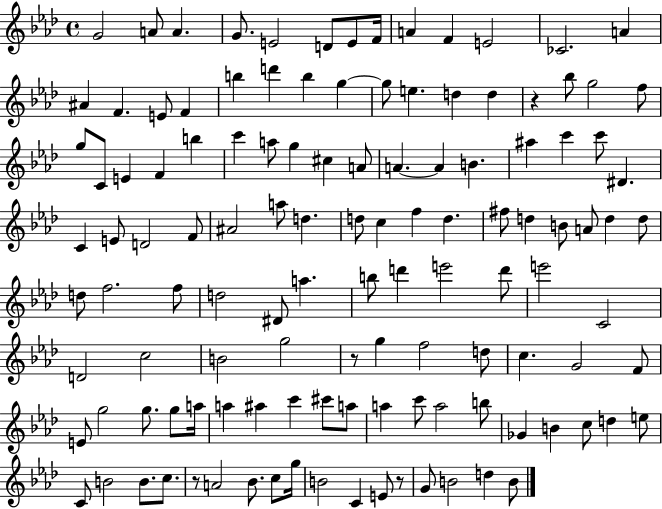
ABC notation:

X:1
T:
M:C
L:1/8
K:Ab
G4 =A =A3 | G3/2 =E4 =D =E F/2 | =A2 F2 =E4 | _C6 =A2 |
^A2 F3 =E F2 | =b2 =d'2 =b2 g2- | g =e3 =d2 =d2 | z2 b g4 f |
g C =E2 F2 =b2 | c'2 =a g2 ^c2 =A | =A3- =A2 =B3 | ^a2 c'2 c' ^D3 |
C2 =E =D4 F | ^A4 =a =d3 | =d c2 f2 =d3 | ^f =d2 =B =A =d2 =d |
=d f6 f | =d4 ^D =a3 | =b =d'2 =e'4 =d' | =e'4 C4 |
=D4 c4 | =B4 g4 | z g2 f4 =d | c3 G4 F |
=E g4 g3/2 g =a/2 | =a2 ^a2 c'2 ^c' =a | =a2 c' =a4 =b | _G2 =B2 c =d2 =e |
C =B4 =B3/2 c3/2 | z =A4 B3/2 c g/2 | =B4 C2 =E z | G =B4 =d2 =B |]